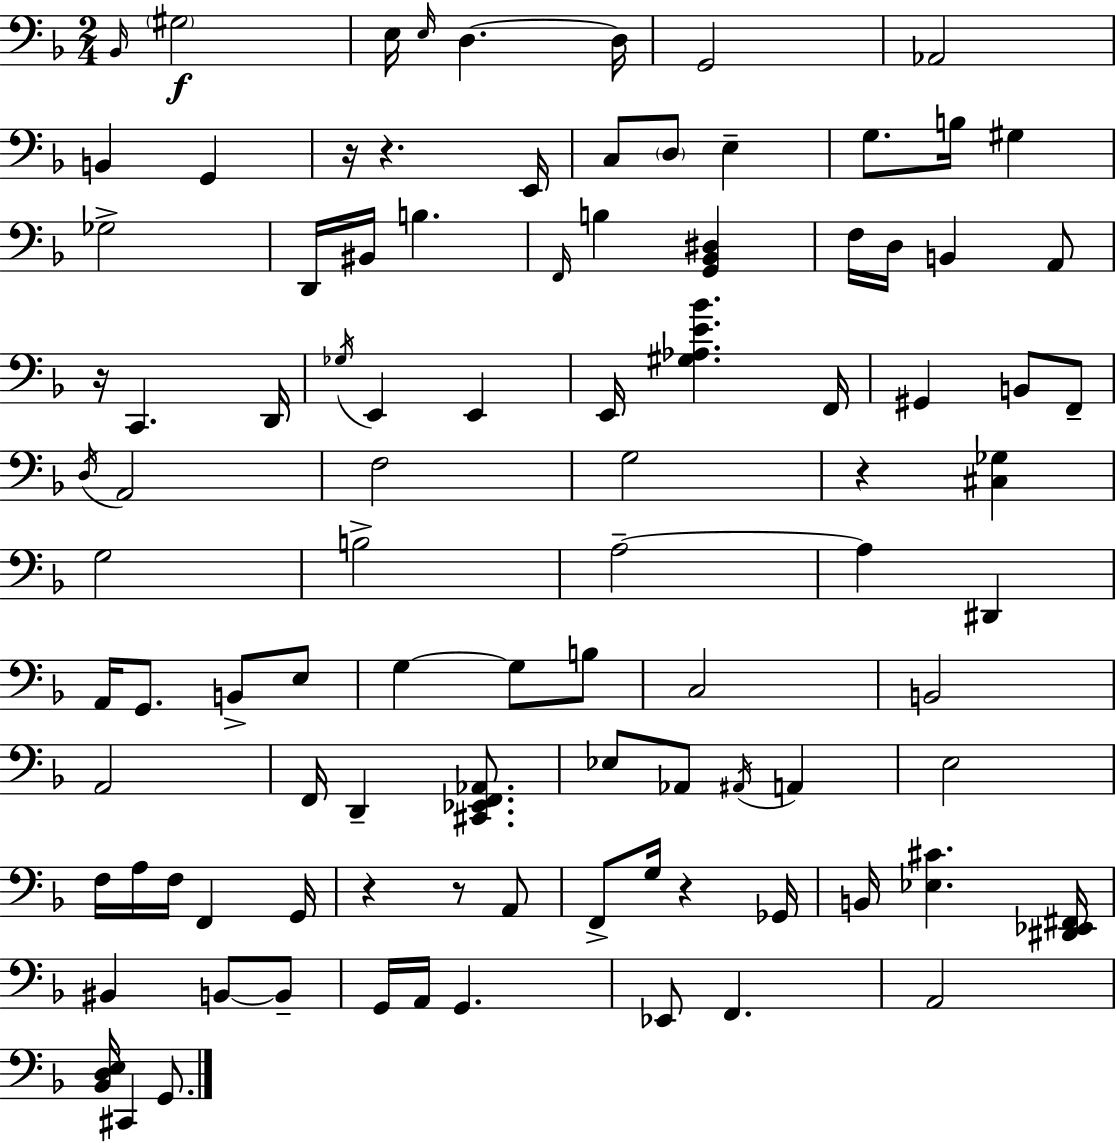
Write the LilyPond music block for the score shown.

{
  \clef bass
  \numericTimeSignature
  \time 2/4
  \key f \major
  \grace { bes,16 }\f \parenthesize gis2 | e16 \grace { e16 } d4.~ d16 | g,2 | aes,2 | \break b,4 g,4 | r16 r4. e,16 | c8 \parenthesize d8 e4-- | g8. b16 gis4 | \break ges2-> | d,16 bis,16 b4. | \grace { f,16 } b4 <g, bes, dis>4 | f16 d16 b,4 a,8 | \break r16 c,4. d,16 | \acciaccatura { ges16 } e,4 e,4 | e,16 <gis aes e' bes'>4. f,16 | gis,4 b,8 f,8-- | \break \acciaccatura { d16 } a,2 | f2 | g2 | r4 <cis ges>4 | \break g2 | b2-> | a2--~ | a4 dis,4 | \break a,16 g,8. b,8-> e8 | g4~ g8 b8 | c2 | b,2 | \break a,2 | f,16 d,4-- <cis, ees, f, aes,>8. | ees8 aes,8 \acciaccatura { ais,16 } a,4 | e2 | \break f16 a16 f16 f,4 g,16 | r4 r8 a,8 | f,8-> g16 r4 ges,16 | b,16 <ees cis'>4. <dis, ees, fis,>16 | \break bis,4 b,8~ b,8-- | g,16 a,16 g,4. | ees,8 f,4. | a,2 | \break <bes, d e>16 cis,4 g,8. | \bar "|."
}